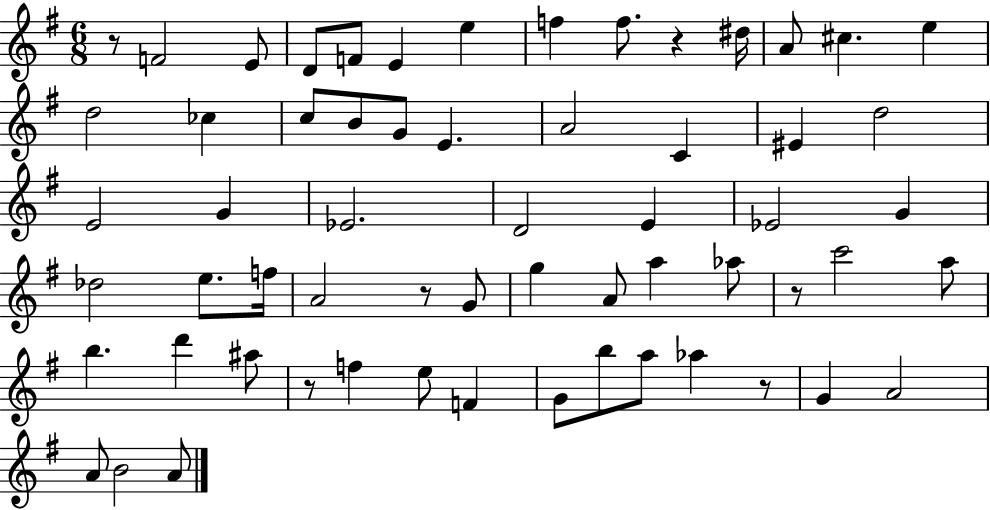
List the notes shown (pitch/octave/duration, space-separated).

R/e F4/h E4/e D4/e F4/e E4/q E5/q F5/q F5/e. R/q D#5/s A4/e C#5/q. E5/q D5/h Cb5/q C5/e B4/e G4/e E4/q. A4/h C4/q E#4/q D5/h E4/h G4/q Eb4/h. D4/h E4/q Eb4/h G4/q Db5/h E5/e. F5/s A4/h R/e G4/e G5/q A4/e A5/q Ab5/e R/e C6/h A5/e B5/q. D6/q A#5/e R/e F5/q E5/e F4/q G4/e B5/e A5/e Ab5/q R/e G4/q A4/h A4/e B4/h A4/e